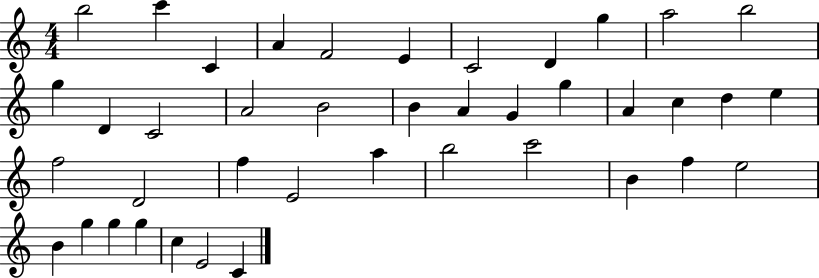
{
  \clef treble
  \numericTimeSignature
  \time 4/4
  \key c \major
  b''2 c'''4 c'4 | a'4 f'2 e'4 | c'2 d'4 g''4 | a''2 b''2 | \break g''4 d'4 c'2 | a'2 b'2 | b'4 a'4 g'4 g''4 | a'4 c''4 d''4 e''4 | \break f''2 d'2 | f''4 e'2 a''4 | b''2 c'''2 | b'4 f''4 e''2 | \break b'4 g''4 g''4 g''4 | c''4 e'2 c'4 | \bar "|."
}